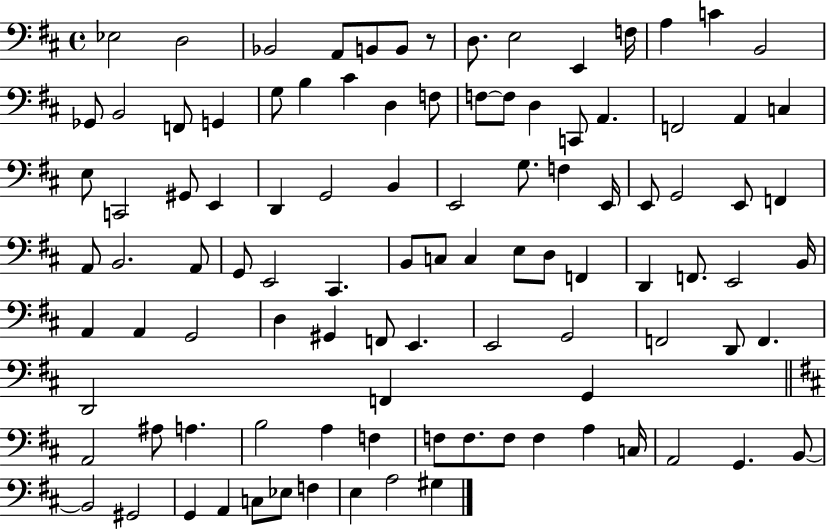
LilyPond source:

{
  \clef bass
  \time 4/4
  \defaultTimeSignature
  \key d \major
  ees2 d2 | bes,2 a,8 b,8 b,8 r8 | d8. e2 e,4 f16 | a4 c'4 b,2 | \break ges,8 b,2 f,8 g,4 | g8 b4 cis'4 d4 f8 | f8~ f8 d4 c,8 a,4. | f,2 a,4 c4 | \break e8 c,2 gis,8 e,4 | d,4 g,2 b,4 | e,2 g8. f4 e,16 | e,8 g,2 e,8 f,4 | \break a,8 b,2. a,8 | g,8 e,2 cis,4. | b,8 c8 c4 e8 d8 f,4 | d,4 f,8. e,2 b,16 | \break a,4 a,4 g,2 | d4 gis,4 f,8 e,4. | e,2 g,2 | f,2 d,8 f,4. | \break d,2 f,4 g,4 | \bar "||" \break \key b \minor a,2 ais8 a4. | b2 a4 f4 | f8 f8. f8 f4 a4 c16 | a,2 g,4. b,8~ | \break b,2 gis,2 | g,4 a,4 c8 ees8 f4 | e4 a2 gis4 | \bar "|."
}